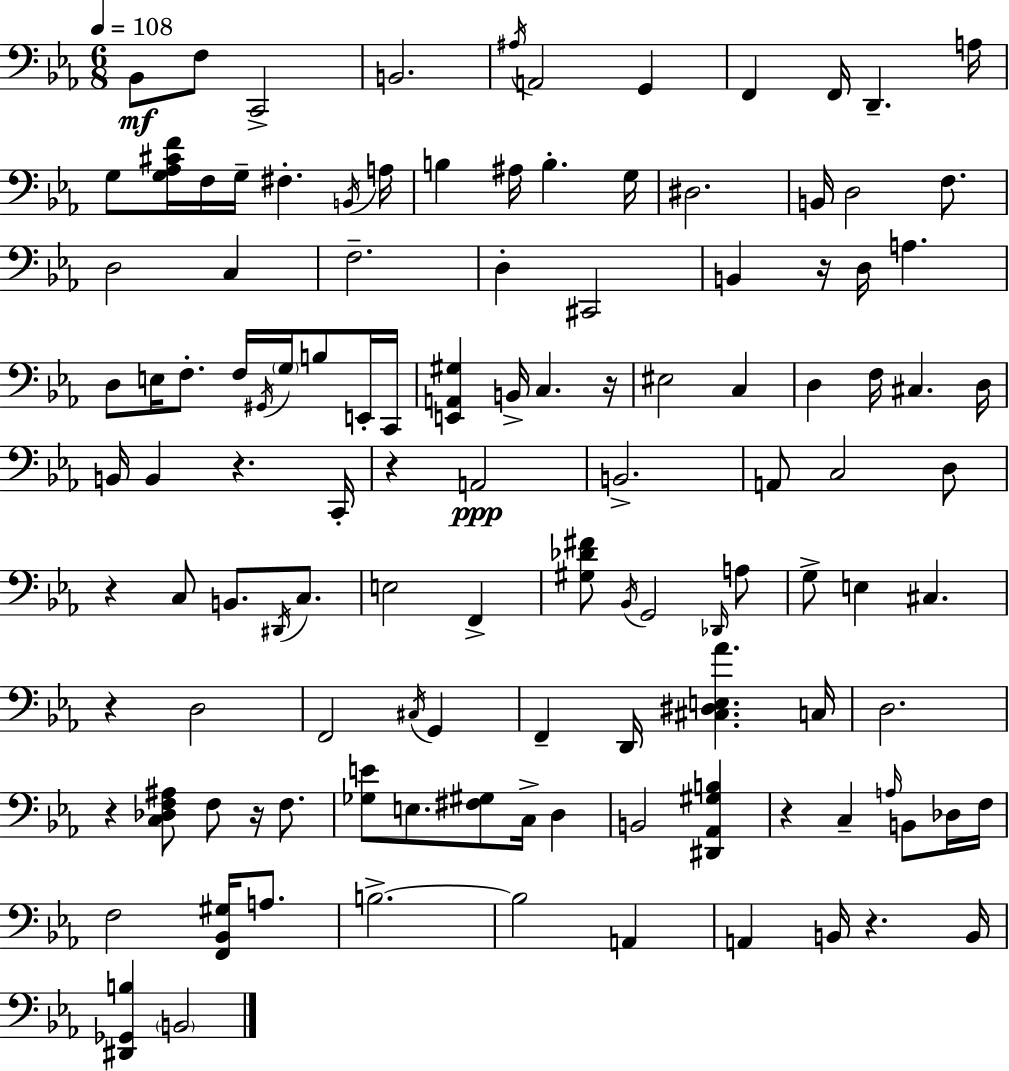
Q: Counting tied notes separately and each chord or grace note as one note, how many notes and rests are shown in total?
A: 119